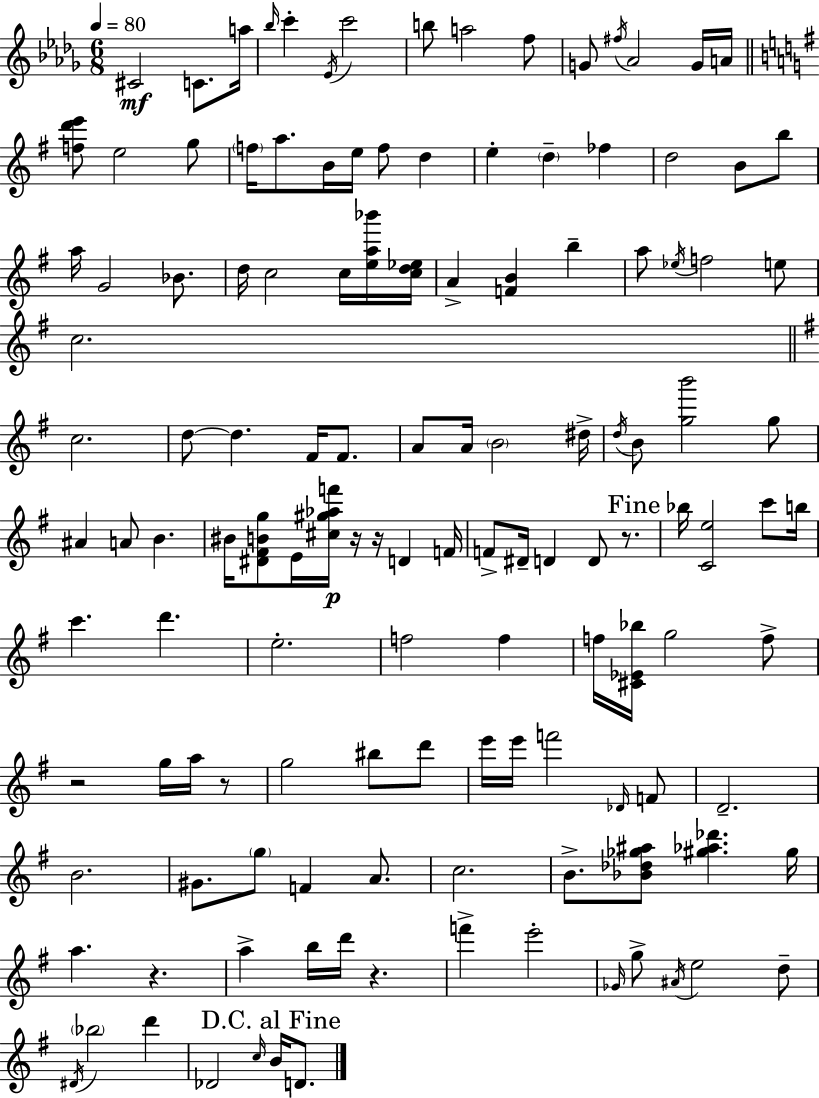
X:1
T:
M:6/8
L:1/8
Q:1/4=80
K:Bbm
!mf!^C4 =C3/2 =a/2 | {b/2} .c'2 {/E/2} c'4 | =b =a4 f | =G {/^f/2} A4 =G/2 =A/2 ||
K:Em
[=fd'e'] e4 g | =f/2 a3/2 B/2 e/2 =f d2 | .e2 !tenuto!d2 _f2 | d4 B b |
a/2 G4 _B3/2 | d/2 c4 c/2 [ea_b']/2 [cd_e]/2 | !accent!A2 [=FB]2 !tenuto!b2 | a {/_e/2} =f4 =e |
c6 ||
K:Em
c6 | d- d3 F/2 F3/2 | A A/2 B4 !accent!^d/2 | {/d/2} B [gb']4 g |
^A2 =A B3 | ^B/2 [^DF=Bg] E/2 !p![^c^g_a=f']/2 z/2 z/2 =D2 =F/2 | !accent!=F !tenuto!^D/2 =D2 =D z3/2 "^Fine"| _b/2 [Ce]4 c' =b/2 |
c'3 d'3 | .e6 | =f4 =f2 | =f/2 [^C_E_b]/2 g4 !accent!=f |
z4 g/2 a/2 z | g4 ^b d' | e'/2 e'/2 =f'4 {_D/2} =F | !tenuto!D6 |
B6 | ^G3/2 =g =F2 A3/2 | c6 | !accent!B3/2 [_B_d_g^a] [^g_a_d']3 ^g/2 |
a3 z3 | !accent!a2 b/2 d'/2 z3 | !accent!=f'2 .e'4 | {_G/2} !accent!=g {/^A/2} e4 !tenuto!d |
{/^D/2} _b4 =d'2 | _D4 {c/2} B/2 =D3/2 "^D.C. al Fine"|]